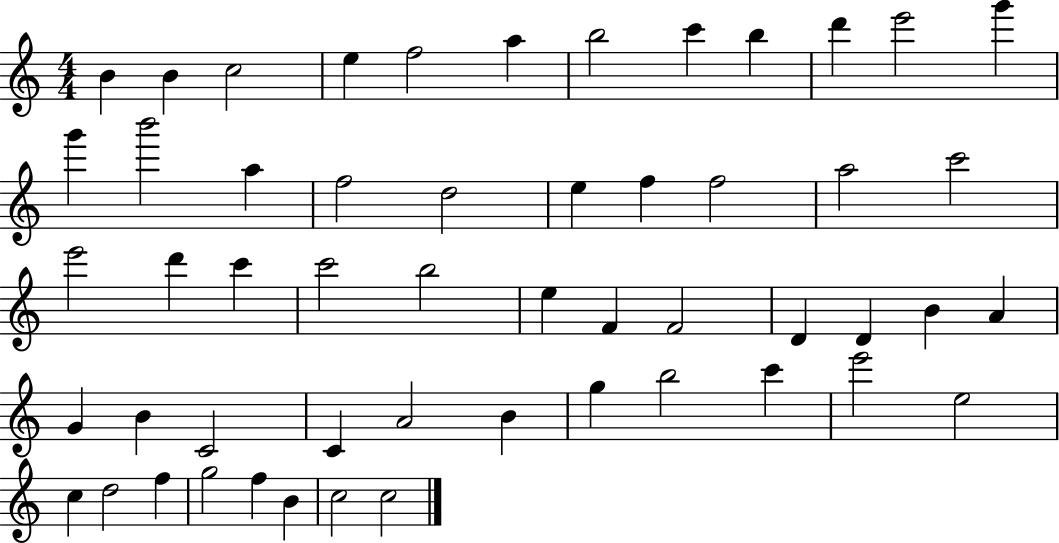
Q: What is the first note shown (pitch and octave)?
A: B4